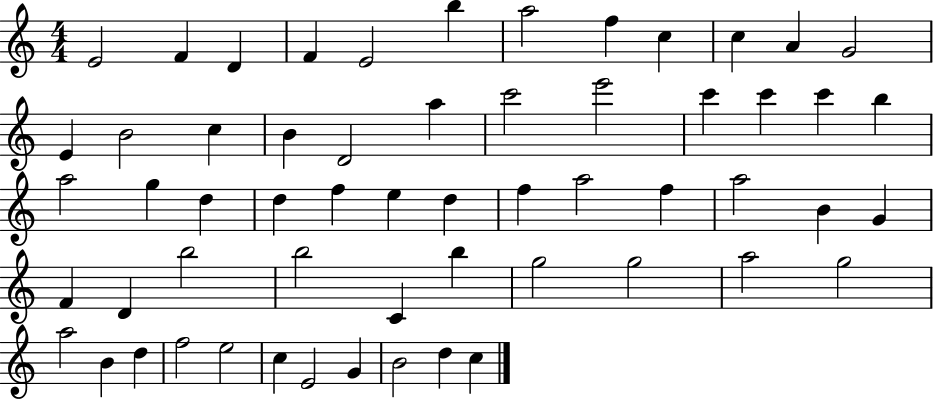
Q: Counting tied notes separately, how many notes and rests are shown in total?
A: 58